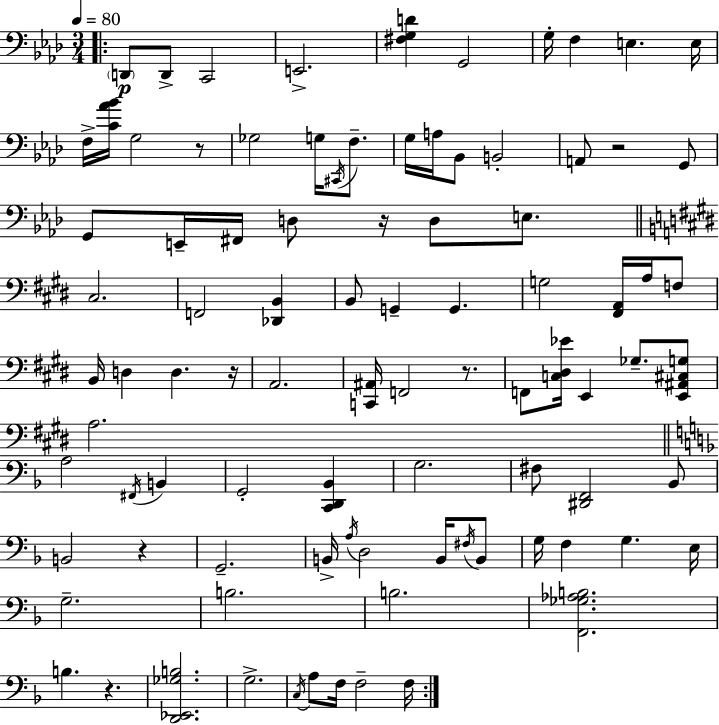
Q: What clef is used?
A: bass